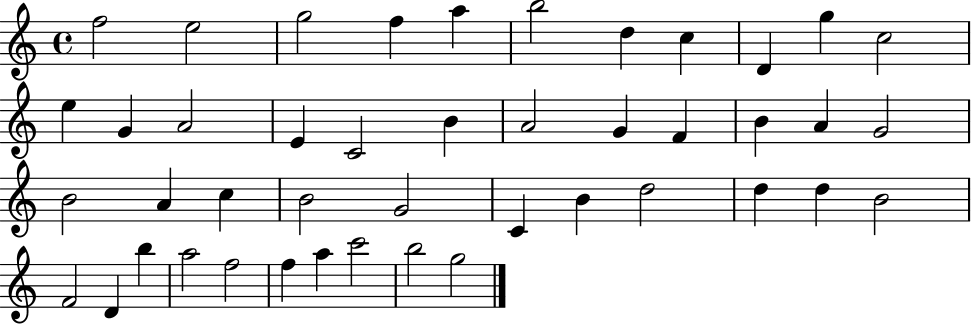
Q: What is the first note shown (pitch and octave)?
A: F5